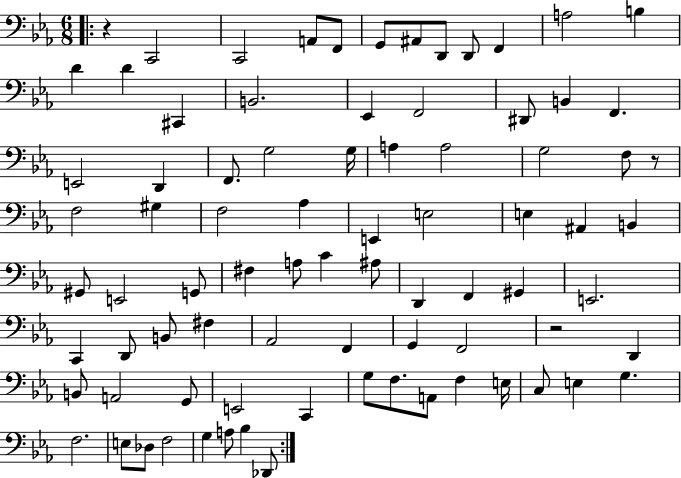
X:1
T:
M:6/8
L:1/8
K:Eb clef=bass
|: z2 C,,4 | C,,4 =A,, F,, | G,, ^A,, D,, D,, F,,2 | =A,4 =B,2 |
D2 D2 ^C,,2 | =B,,6 | E,,2 F,,4 | ^D,, =B,,2 F,,3 |
=E,,4 D,,2 | F,,3/2 G,4 G,/2 | =A,2 =A,4 | G,4 F, z |
F,4 ^G,2 | F,4 A,2 | =E,,2 =E,4 | =E,2 ^A,,2 =B,,2 |
^G,, =E,,4 =G,, | ^F,2 =A, C2 ^A, | D,,2 F,,2 ^G,,2 | =E,,6 |
C,,2 D,, =B,, ^F,2 | A,,4 F,,2 | G,,2 F,,4 | z4 D,,2 |
=B,, =A,,4 G,, | =E,,4 C,,2 | G, F,3/2 =A,, F,2 =E,/2 | C, =E,2 G,3 |
F,6 | =E, _D, F,4 | G,2 =A, B,2 _D,, :|